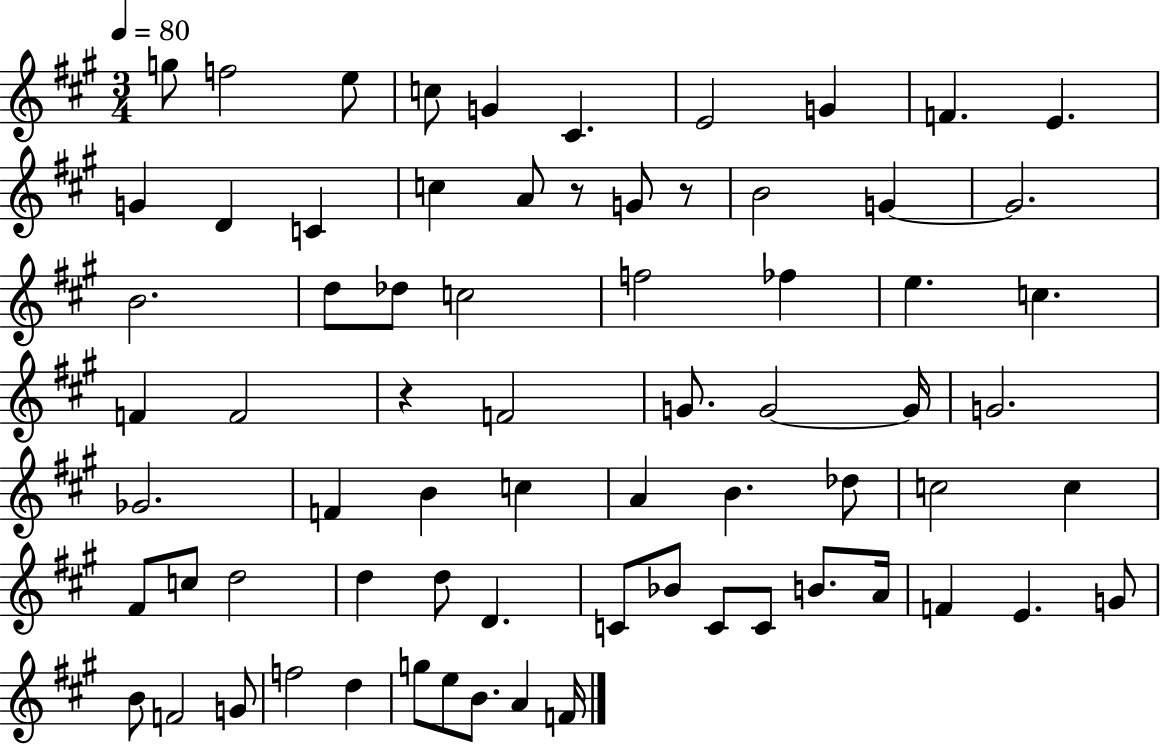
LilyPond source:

{
  \clef treble
  \numericTimeSignature
  \time 3/4
  \key a \major
  \tempo 4 = 80
  g''8 f''2 e''8 | c''8 g'4 cis'4. | e'2 g'4 | f'4. e'4. | \break g'4 d'4 c'4 | c''4 a'8 r8 g'8 r8 | b'2 g'4~ | g'2. | \break b'2. | d''8 des''8 c''2 | f''2 fes''4 | e''4. c''4. | \break f'4 f'2 | r4 f'2 | g'8. g'2~ g'16 | g'2. | \break ges'2. | f'4 b'4 c''4 | a'4 b'4. des''8 | c''2 c''4 | \break fis'8 c''8 d''2 | d''4 d''8 d'4. | c'8 bes'8 c'8 c'8 b'8. a'16 | f'4 e'4. g'8 | \break b'8 f'2 g'8 | f''2 d''4 | g''8 e''8 b'8. a'4 f'16 | \bar "|."
}